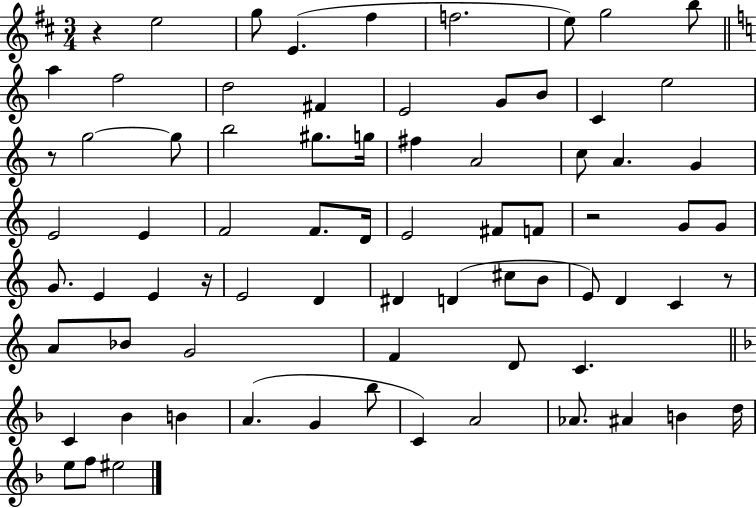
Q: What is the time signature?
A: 3/4